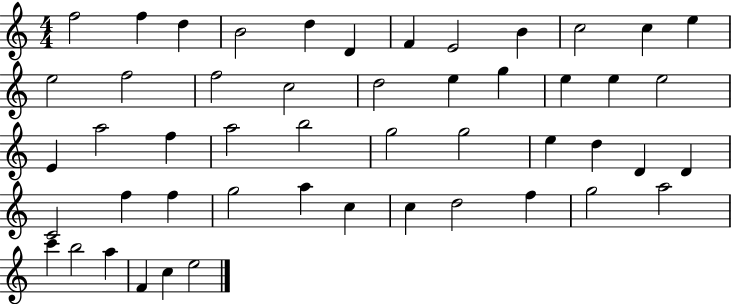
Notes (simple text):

F5/h F5/q D5/q B4/h D5/q D4/q F4/q E4/h B4/q C5/h C5/q E5/q E5/h F5/h F5/h C5/h D5/h E5/q G5/q E5/q E5/q E5/h E4/q A5/h F5/q A5/h B5/h G5/h G5/h E5/q D5/q D4/q D4/q C4/h F5/q F5/q G5/h A5/q C5/q C5/q D5/h F5/q G5/h A5/h C6/q B5/h A5/q F4/q C5/q E5/h